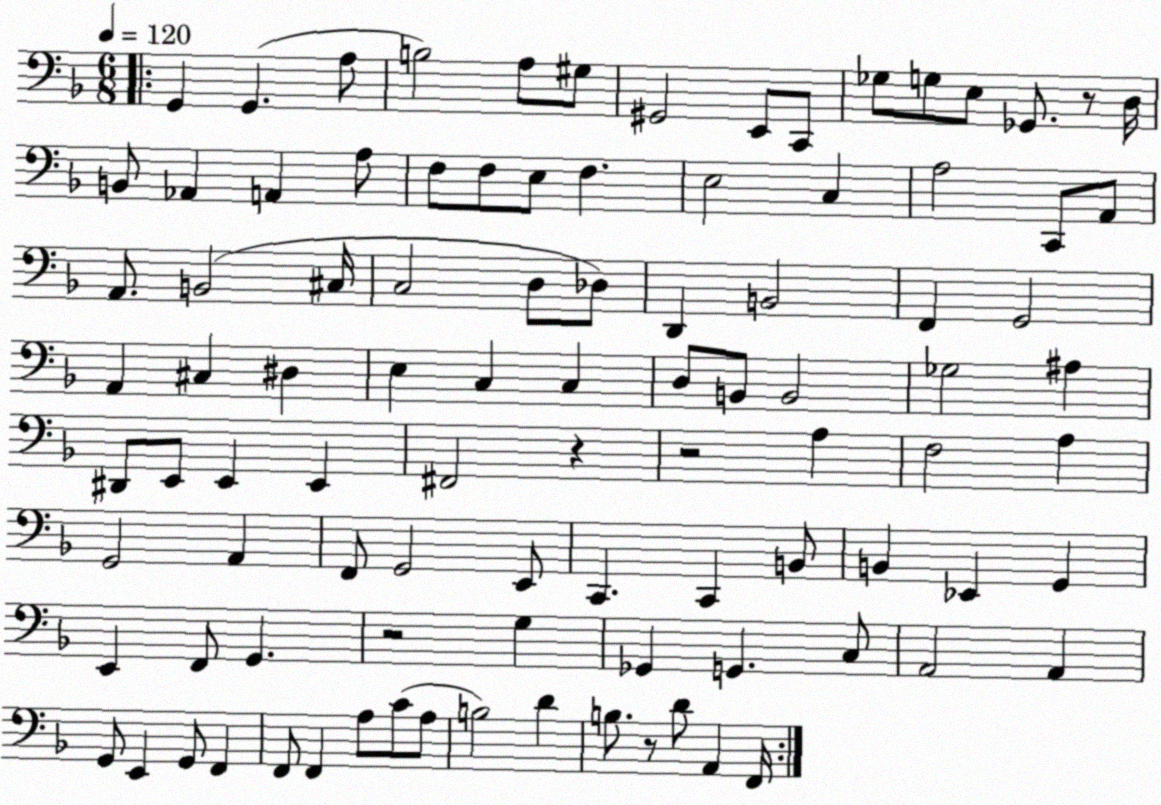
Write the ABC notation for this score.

X:1
T:
M:6/8
L:1/8
Q:1/4=120
K:F clef=bass
|: G,,2 (G,,3 A, | =B,4) A, ^G, | ^G,,4 E,, C,, | _G, =G, E, _G,,3/2 z D,/2 |
=B,, _A,,2 =A,,2 =A, | F, F, E, F,3 | E,4 C,2 | A,4 C,, A,, |
A,,3/2 (=B,,4 ^C,/2 | C,4 D, _D,) | D,,2 =B,,4 | F,,2 G,,4 |
A,,2 ^C,2 ^D,2 | E,2 C,2 C,2 | D, =B,, =B,,4 | _G,4 ^A,2 |
^D,, E,, E,,2 E,,2 | ^F,,4 z2 | z4 A,2 | F,4 A,2 |
G,,4 A,,2 | F,, G,,4 E,, | C,,3 C,,2 =B,, | =B,,2 _E,,2 G,,2 |
E,,2 F,, G,,3 | z4 G,2 | _G,,2 =G,,3 C, | A,,4 A,,2 |
G,, E,,2 G,, F,,2 | F,, F,,2 A, (C A, | =B,4) D2 | =B,3/2 z D A,,2 F,,/2 :|